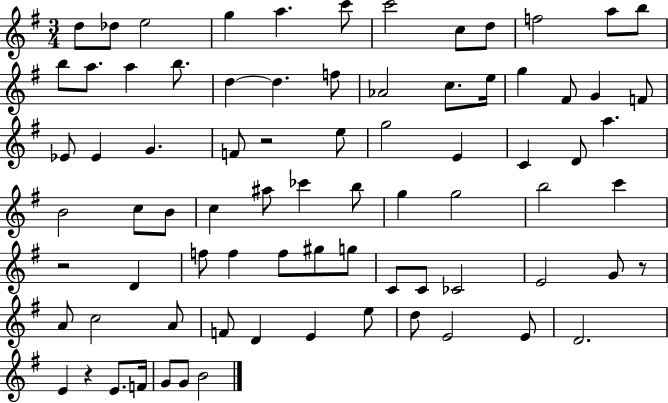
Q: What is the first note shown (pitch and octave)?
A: D5